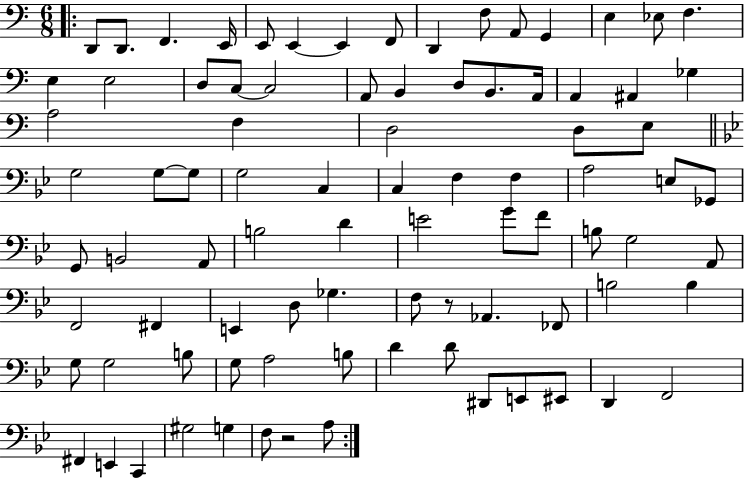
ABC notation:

X:1
T:
M:6/8
L:1/8
K:C clef=bass
|: D,, D,,3/2 F,,3 E,,/2 | E,, E,,2- E,,2 F,, | D,,2 F, A,, G,,2 | E,2 _E, F,3 |
E,2 E,4 | D, C,- C,4 | A,, B,,2 D, B,,3/2 A,,/2 | A,,2 ^A,,2 _G,2 |
A,4 F,2 | D,4 D, E, ||
K:Bb clef=bass
G,4 G,- G, | G,4 C,2 | C,2 F,2 F,2 | A,4 =E, _G,, |
G,, =B,,4 A,, | =B,4 D2 | =E4 G F | =B, G,4 A,, |
F,,4 ^F,,2 | =E,,2 D, _G,3 | F, z _A,,3 _F,, | =B,4 =B,2 |
G, G,4 =B, | G, A,4 =B, | D2 D ^D,, =E,, ^E,, | D,,2 F,,4 |
^F,,2 =E,,2 C,,2 | ^G,4 =G,2 | F, z4 A, :|